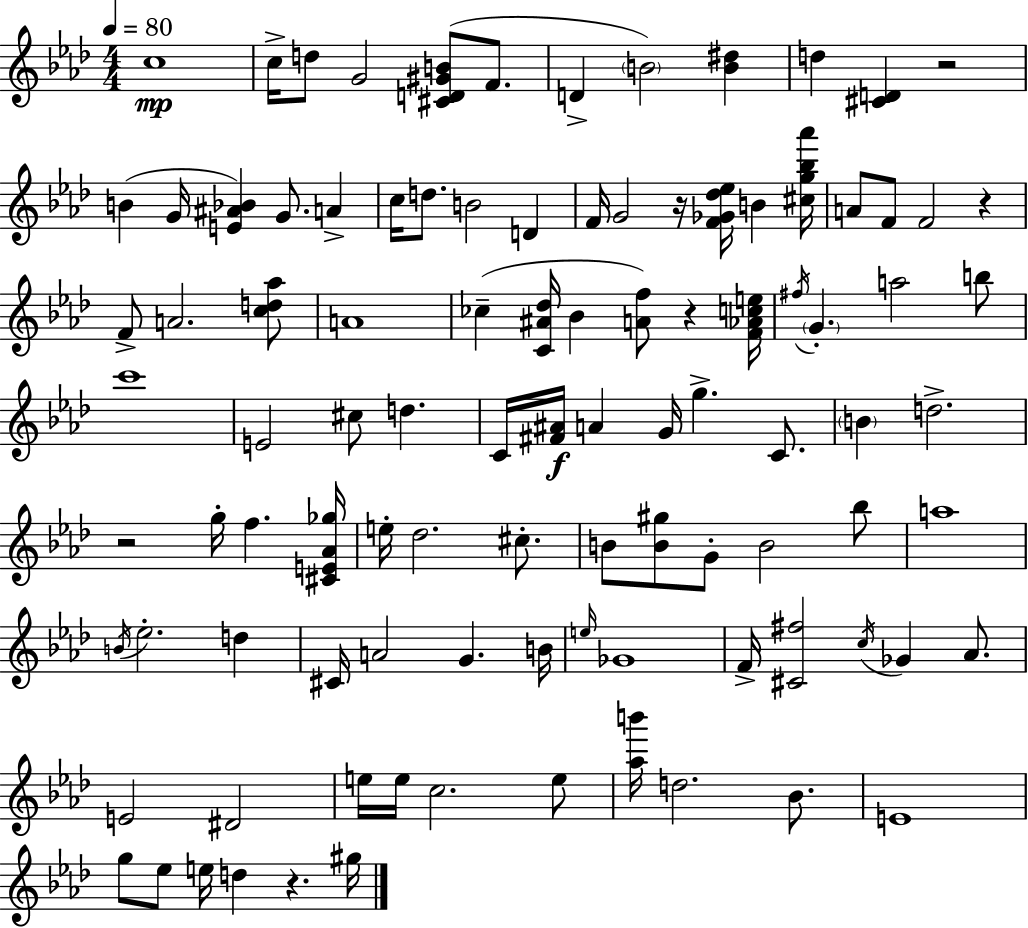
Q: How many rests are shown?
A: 6